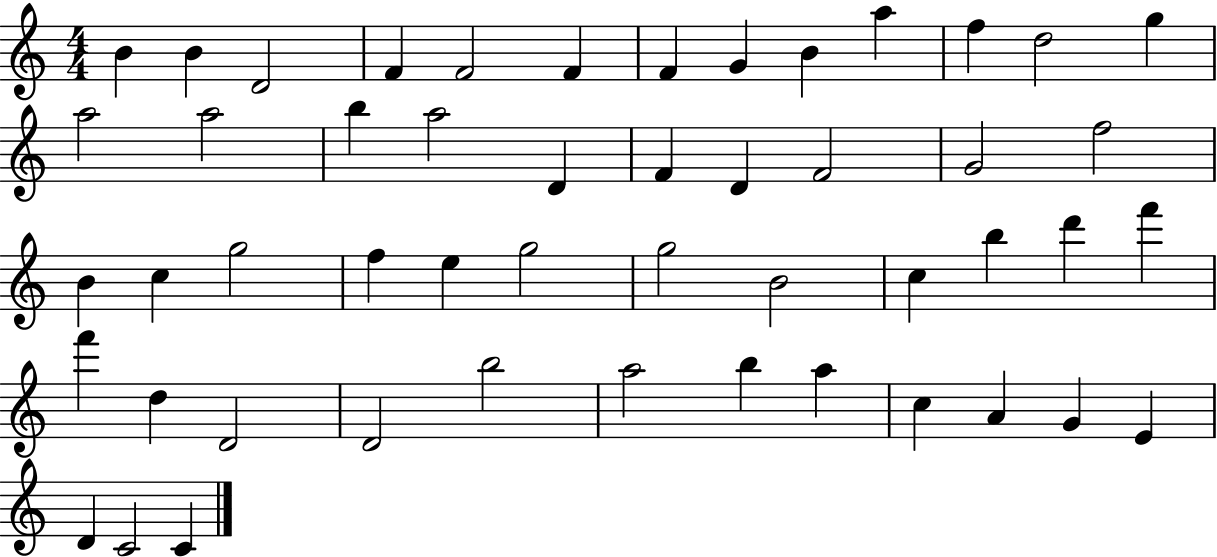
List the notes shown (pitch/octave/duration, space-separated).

B4/q B4/q D4/h F4/q F4/h F4/q F4/q G4/q B4/q A5/q F5/q D5/h G5/q A5/h A5/h B5/q A5/h D4/q F4/q D4/q F4/h G4/h F5/h B4/q C5/q G5/h F5/q E5/q G5/h G5/h B4/h C5/q B5/q D6/q F6/q F6/q D5/q D4/h D4/h B5/h A5/h B5/q A5/q C5/q A4/q G4/q E4/q D4/q C4/h C4/q